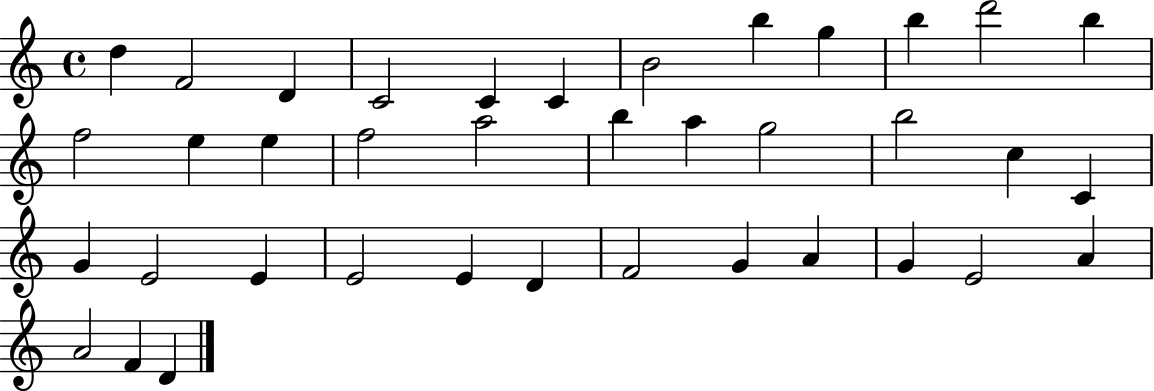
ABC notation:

X:1
T:
M:C
L:1/8
K:C
d2 F4 D2 | C4 C2 C2 | B4 b2 g2 | b2 d'4 b2 |
f4 e2 e2 | f4 a4 | b2 a2 g4 | b4 c2 C2 |
G2 E4 E2 | E4 E2 D2 | F4 G2 A2 | G2 E4 A2 |
A4 F2 D2 |]